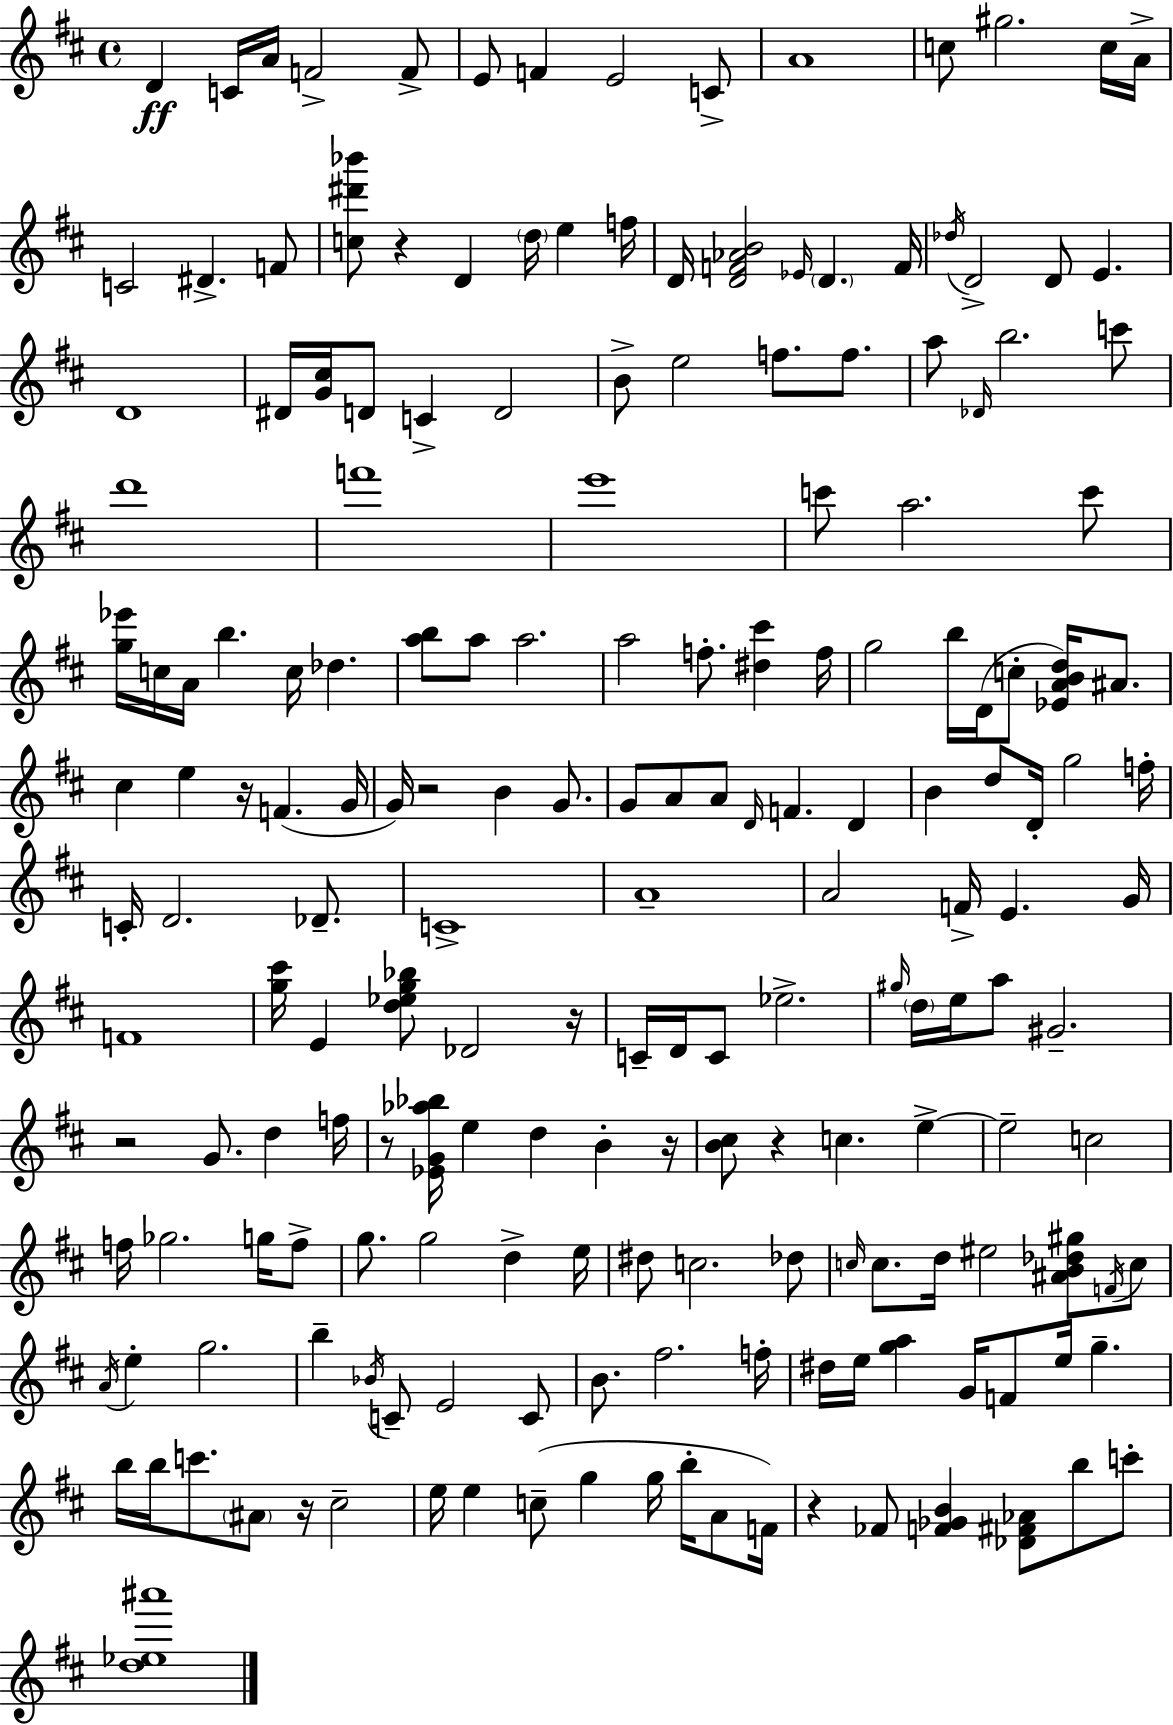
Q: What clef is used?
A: treble